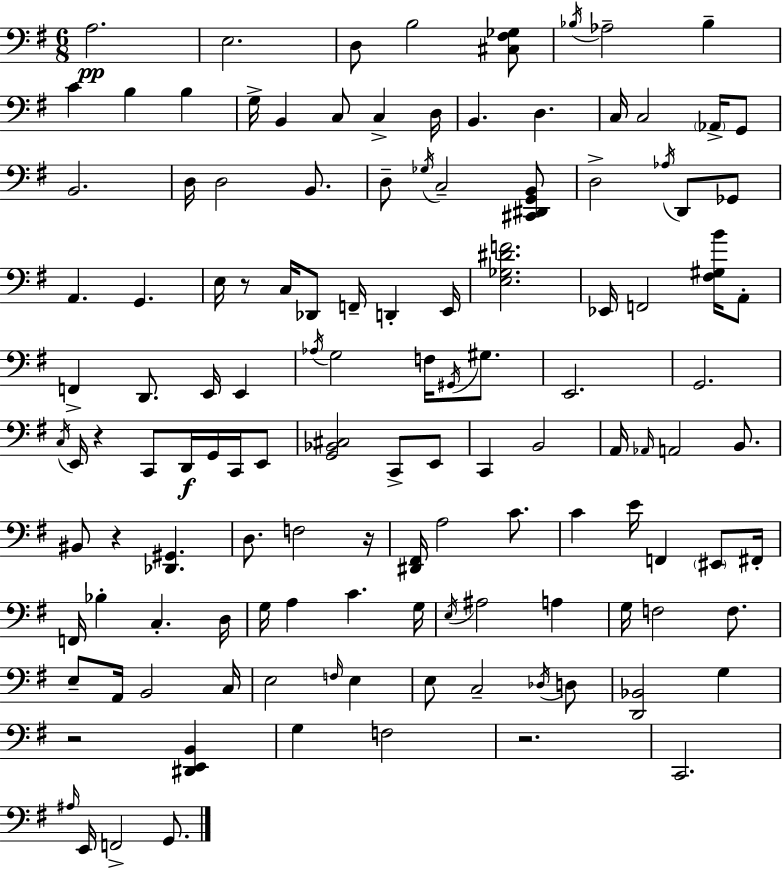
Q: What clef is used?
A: bass